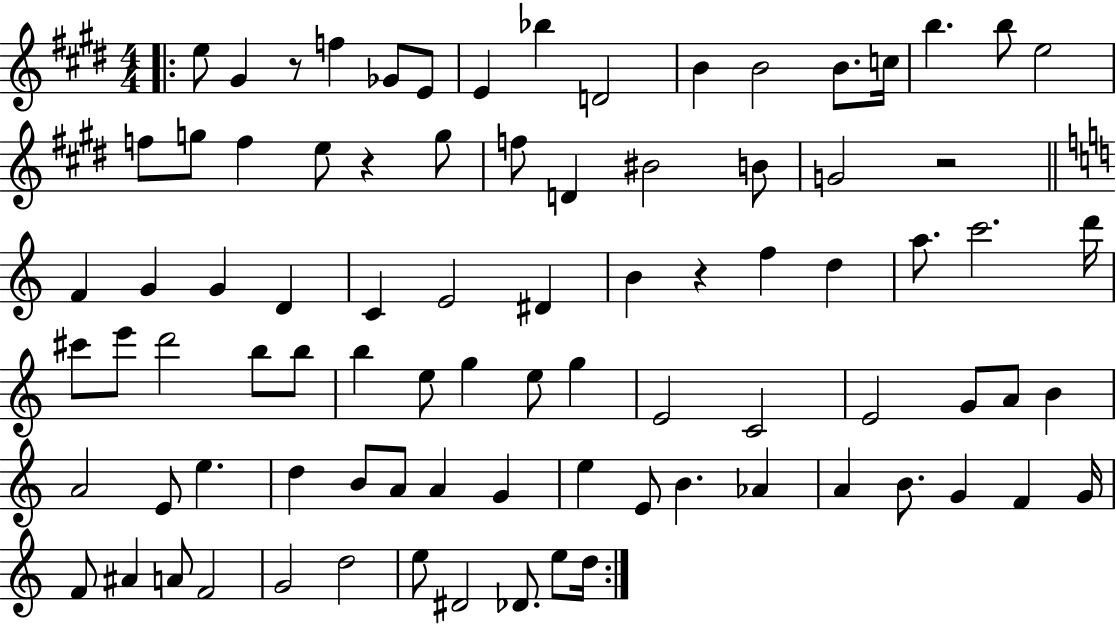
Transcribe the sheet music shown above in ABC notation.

X:1
T:
M:4/4
L:1/8
K:E
|: e G2 z =f2 _G E | E2 _b2 =D4 | B2 B4 B3/2 =c/2 | b3 b e4 |
=f =g =f2 e z2 =g | =f =D2 ^B4 =B | =G4 z4 ||
K:Am
F2 G2 G2 D2 | C2 E4 ^D2 | B2 z2 f2 d2 | a3/2 c'6 d'/2 |
^c' e' d'4 b b | b2 e g2 e g2 | E4 C4 | E4 G A B2 |
A4 E e3 | d2 B A A2 G2 | e2 E B3 _A2 | A2 B3/2 G2 F2 G/2 |
F ^A2 =A F4 | G4 d4 | e ^D4 _D3/2 e =d/2 :|